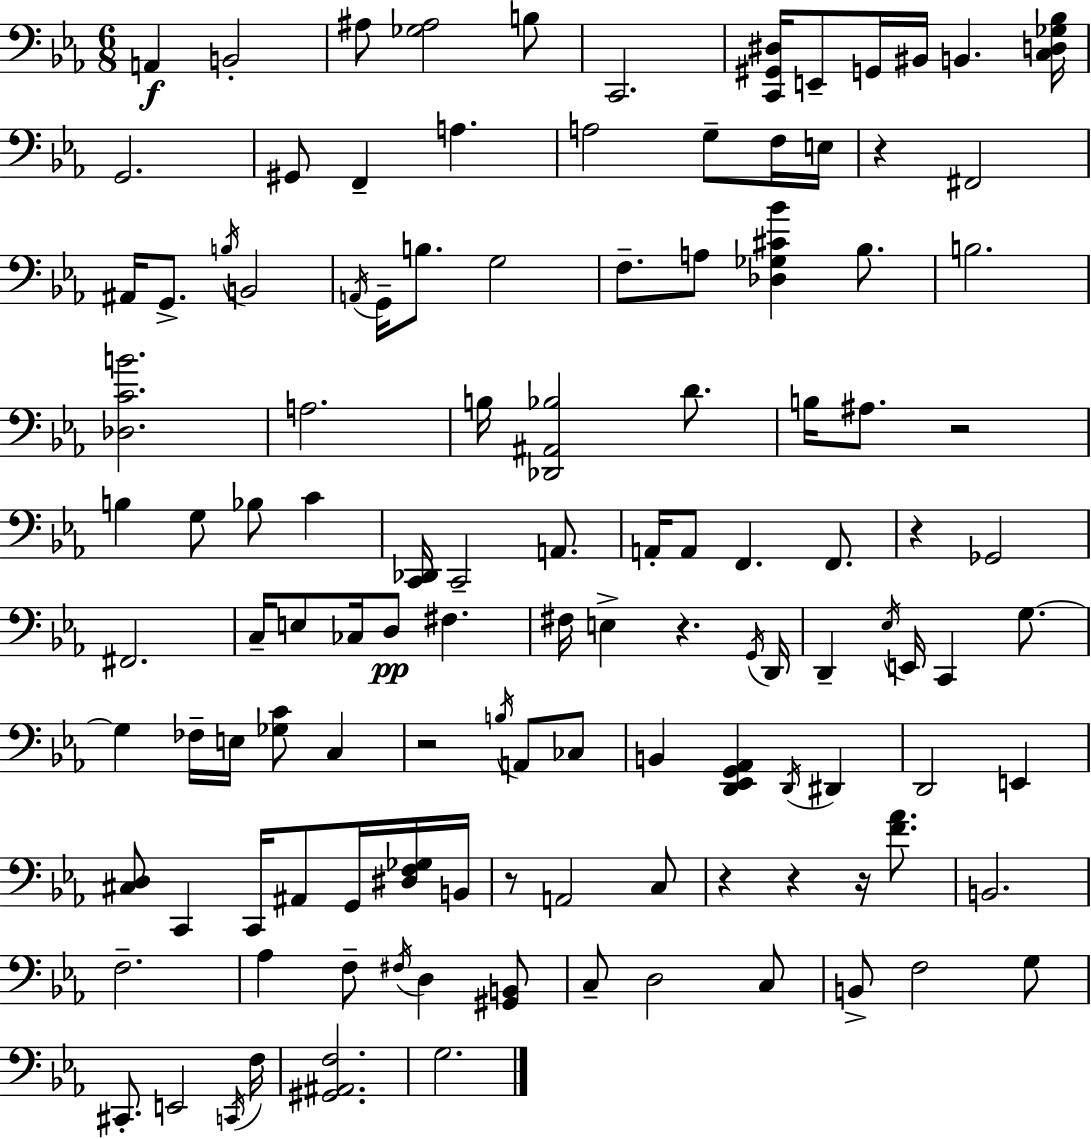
{
  \clef bass
  \numericTimeSignature
  \time 6/8
  \key c \minor
  a,4\f b,2-. | ais8 <ges ais>2 b8 | c,2. | <c, gis, dis>16 e,8-- g,16 bis,16 b,4. <c d ges bes>16 | \break g,2. | gis,8 f,4-- a4. | a2 g8-- f16 e16 | r4 fis,2 | \break ais,16 g,8.-> \acciaccatura { b16 } b,2 | \acciaccatura { a,16 } g,16-- b8. g2 | f8.-- a8 <des ges cis' bes'>4 bes8. | b2. | \break <des c' b'>2. | a2. | b16 <des, ais, bes>2 d'8. | b16 ais8. r2 | \break b4 g8 bes8 c'4 | <c, des,>16 c,2-- a,8. | a,16-. a,8 f,4. f,8. | r4 ges,2 | \break fis,2. | c16-- e8 ces16 d8\pp fis4. | fis16 e4-> r4. \acciaccatura { g,16 } d,16 | d,4-- \acciaccatura { ees16 } e,16 c,4 g8.~ | \break g4 fes16-- e16 <ges c'>8 c4 | r2 \acciaccatura { b16 } a,8 ces8 | b,4 <d, ees, g, aes,>4 \acciaccatura { d,16 } dis,4 | d,2 e,4 | \break <cis d>8 c,4 c,16 ais,8 g,16 <dis f ges>16 b,16 | r8 a,2 c8 | r4 r4 r16 <f' aes'>8. | b,2. | \break f2.-- | aes4 f8-- \acciaccatura { fis16 } d4 <gis, b,>8 | c8-- d2 c8 | b,8-> f2 g8 | \break cis,8.-. e,2 \acciaccatura { c,16 } f16 | <gis, ais, f>2. | g2. | \bar "|."
}